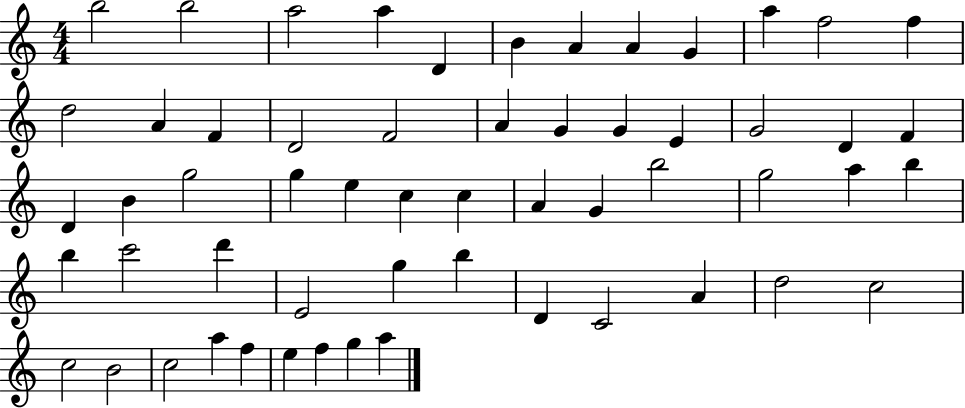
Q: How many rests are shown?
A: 0